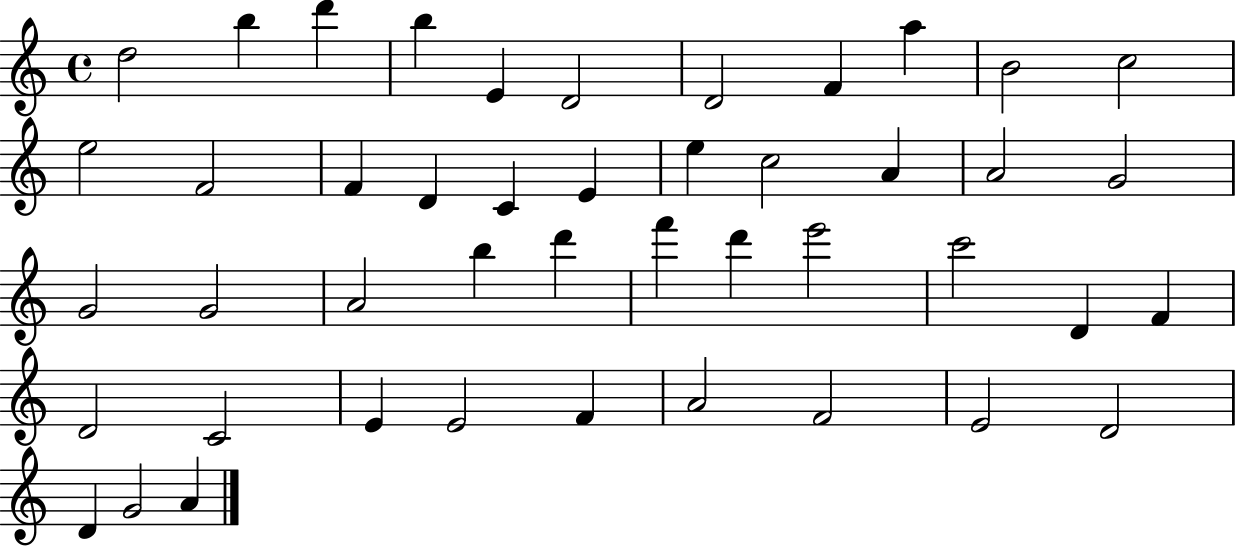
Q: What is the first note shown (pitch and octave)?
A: D5